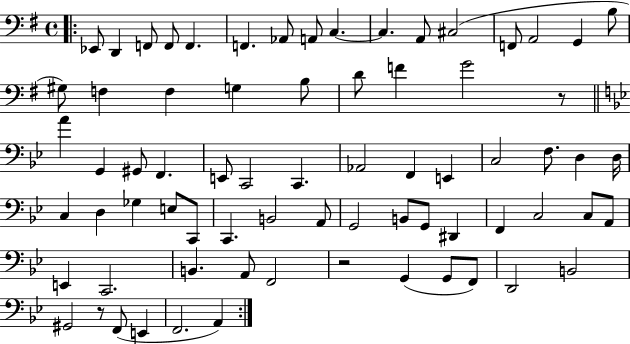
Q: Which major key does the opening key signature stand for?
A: G major